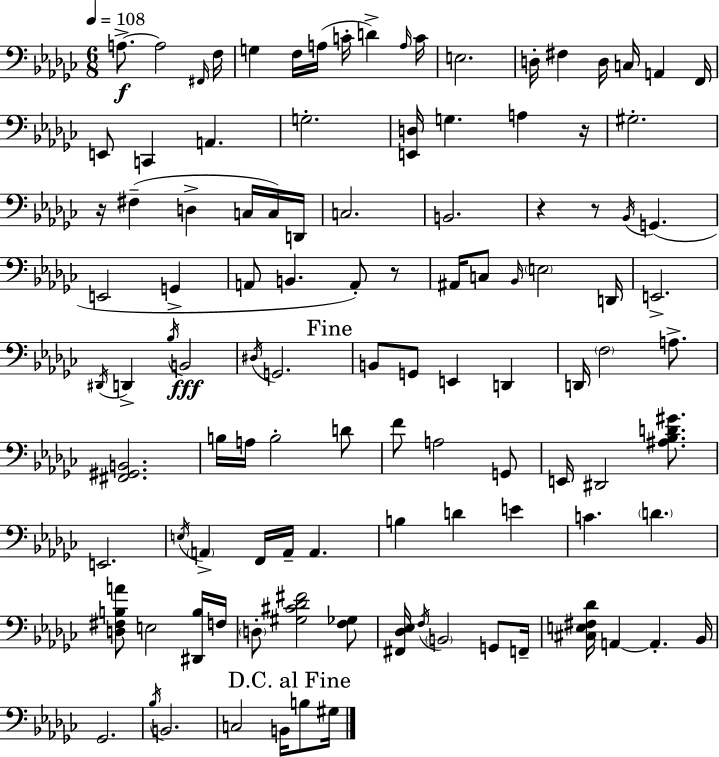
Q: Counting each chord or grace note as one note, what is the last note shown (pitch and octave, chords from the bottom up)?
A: G#3